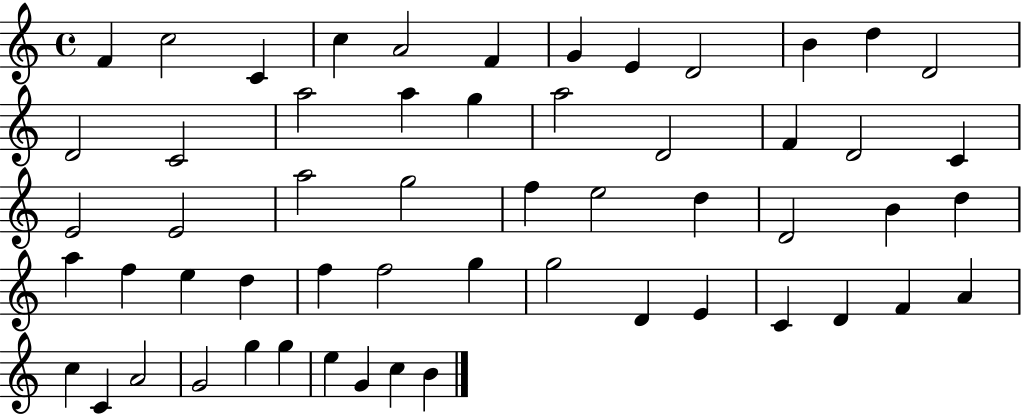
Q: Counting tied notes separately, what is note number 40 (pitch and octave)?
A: G5